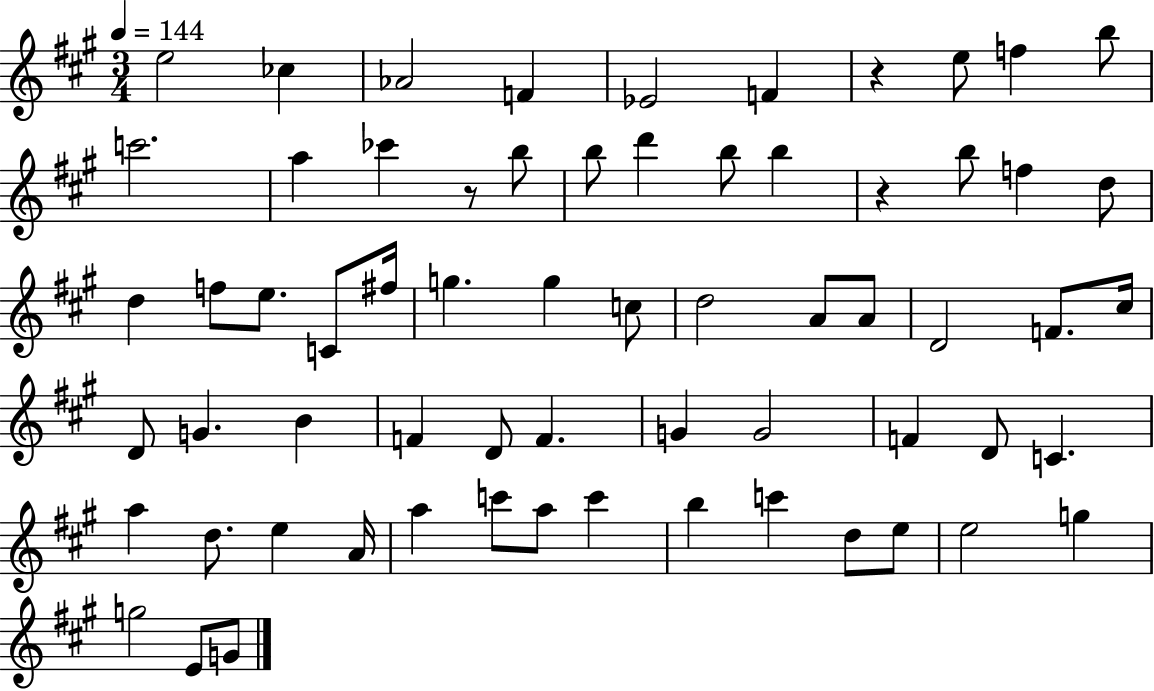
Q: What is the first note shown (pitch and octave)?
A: E5